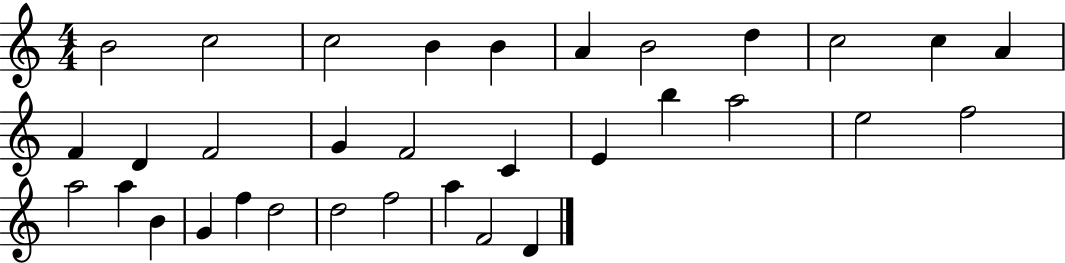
{
  \clef treble
  \numericTimeSignature
  \time 4/4
  \key c \major
  b'2 c''2 | c''2 b'4 b'4 | a'4 b'2 d''4 | c''2 c''4 a'4 | \break f'4 d'4 f'2 | g'4 f'2 c'4 | e'4 b''4 a''2 | e''2 f''2 | \break a''2 a''4 b'4 | g'4 f''4 d''2 | d''2 f''2 | a''4 f'2 d'4 | \break \bar "|."
}